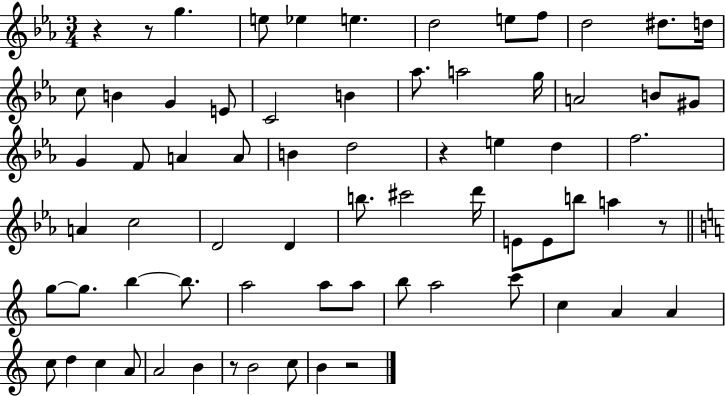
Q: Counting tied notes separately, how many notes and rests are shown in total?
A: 70